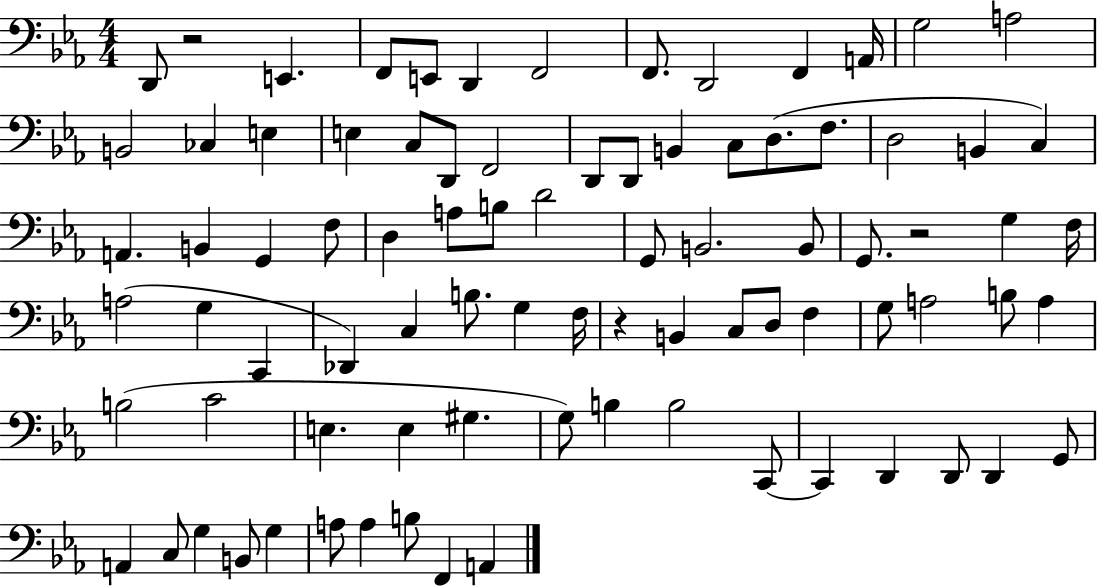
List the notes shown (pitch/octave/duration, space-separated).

D2/e R/h E2/q. F2/e E2/e D2/q F2/h F2/e. D2/h F2/q A2/s G3/h A3/h B2/h Cb3/q E3/q E3/q C3/e D2/e F2/h D2/e D2/e B2/q C3/e D3/e. F3/e. D3/h B2/q C3/q A2/q. B2/q G2/q F3/e D3/q A3/e B3/e D4/h G2/e B2/h. B2/e G2/e. R/h G3/q F3/s A3/h G3/q C2/q Db2/q C3/q B3/e. G3/q F3/s R/q B2/q C3/e D3/e F3/q G3/e A3/h B3/e A3/q B3/h C4/h E3/q. E3/q G#3/q. G3/e B3/q B3/h C2/e C2/q D2/q D2/e D2/q G2/e A2/q C3/e G3/q B2/e G3/q A3/e A3/q B3/e F2/q A2/q